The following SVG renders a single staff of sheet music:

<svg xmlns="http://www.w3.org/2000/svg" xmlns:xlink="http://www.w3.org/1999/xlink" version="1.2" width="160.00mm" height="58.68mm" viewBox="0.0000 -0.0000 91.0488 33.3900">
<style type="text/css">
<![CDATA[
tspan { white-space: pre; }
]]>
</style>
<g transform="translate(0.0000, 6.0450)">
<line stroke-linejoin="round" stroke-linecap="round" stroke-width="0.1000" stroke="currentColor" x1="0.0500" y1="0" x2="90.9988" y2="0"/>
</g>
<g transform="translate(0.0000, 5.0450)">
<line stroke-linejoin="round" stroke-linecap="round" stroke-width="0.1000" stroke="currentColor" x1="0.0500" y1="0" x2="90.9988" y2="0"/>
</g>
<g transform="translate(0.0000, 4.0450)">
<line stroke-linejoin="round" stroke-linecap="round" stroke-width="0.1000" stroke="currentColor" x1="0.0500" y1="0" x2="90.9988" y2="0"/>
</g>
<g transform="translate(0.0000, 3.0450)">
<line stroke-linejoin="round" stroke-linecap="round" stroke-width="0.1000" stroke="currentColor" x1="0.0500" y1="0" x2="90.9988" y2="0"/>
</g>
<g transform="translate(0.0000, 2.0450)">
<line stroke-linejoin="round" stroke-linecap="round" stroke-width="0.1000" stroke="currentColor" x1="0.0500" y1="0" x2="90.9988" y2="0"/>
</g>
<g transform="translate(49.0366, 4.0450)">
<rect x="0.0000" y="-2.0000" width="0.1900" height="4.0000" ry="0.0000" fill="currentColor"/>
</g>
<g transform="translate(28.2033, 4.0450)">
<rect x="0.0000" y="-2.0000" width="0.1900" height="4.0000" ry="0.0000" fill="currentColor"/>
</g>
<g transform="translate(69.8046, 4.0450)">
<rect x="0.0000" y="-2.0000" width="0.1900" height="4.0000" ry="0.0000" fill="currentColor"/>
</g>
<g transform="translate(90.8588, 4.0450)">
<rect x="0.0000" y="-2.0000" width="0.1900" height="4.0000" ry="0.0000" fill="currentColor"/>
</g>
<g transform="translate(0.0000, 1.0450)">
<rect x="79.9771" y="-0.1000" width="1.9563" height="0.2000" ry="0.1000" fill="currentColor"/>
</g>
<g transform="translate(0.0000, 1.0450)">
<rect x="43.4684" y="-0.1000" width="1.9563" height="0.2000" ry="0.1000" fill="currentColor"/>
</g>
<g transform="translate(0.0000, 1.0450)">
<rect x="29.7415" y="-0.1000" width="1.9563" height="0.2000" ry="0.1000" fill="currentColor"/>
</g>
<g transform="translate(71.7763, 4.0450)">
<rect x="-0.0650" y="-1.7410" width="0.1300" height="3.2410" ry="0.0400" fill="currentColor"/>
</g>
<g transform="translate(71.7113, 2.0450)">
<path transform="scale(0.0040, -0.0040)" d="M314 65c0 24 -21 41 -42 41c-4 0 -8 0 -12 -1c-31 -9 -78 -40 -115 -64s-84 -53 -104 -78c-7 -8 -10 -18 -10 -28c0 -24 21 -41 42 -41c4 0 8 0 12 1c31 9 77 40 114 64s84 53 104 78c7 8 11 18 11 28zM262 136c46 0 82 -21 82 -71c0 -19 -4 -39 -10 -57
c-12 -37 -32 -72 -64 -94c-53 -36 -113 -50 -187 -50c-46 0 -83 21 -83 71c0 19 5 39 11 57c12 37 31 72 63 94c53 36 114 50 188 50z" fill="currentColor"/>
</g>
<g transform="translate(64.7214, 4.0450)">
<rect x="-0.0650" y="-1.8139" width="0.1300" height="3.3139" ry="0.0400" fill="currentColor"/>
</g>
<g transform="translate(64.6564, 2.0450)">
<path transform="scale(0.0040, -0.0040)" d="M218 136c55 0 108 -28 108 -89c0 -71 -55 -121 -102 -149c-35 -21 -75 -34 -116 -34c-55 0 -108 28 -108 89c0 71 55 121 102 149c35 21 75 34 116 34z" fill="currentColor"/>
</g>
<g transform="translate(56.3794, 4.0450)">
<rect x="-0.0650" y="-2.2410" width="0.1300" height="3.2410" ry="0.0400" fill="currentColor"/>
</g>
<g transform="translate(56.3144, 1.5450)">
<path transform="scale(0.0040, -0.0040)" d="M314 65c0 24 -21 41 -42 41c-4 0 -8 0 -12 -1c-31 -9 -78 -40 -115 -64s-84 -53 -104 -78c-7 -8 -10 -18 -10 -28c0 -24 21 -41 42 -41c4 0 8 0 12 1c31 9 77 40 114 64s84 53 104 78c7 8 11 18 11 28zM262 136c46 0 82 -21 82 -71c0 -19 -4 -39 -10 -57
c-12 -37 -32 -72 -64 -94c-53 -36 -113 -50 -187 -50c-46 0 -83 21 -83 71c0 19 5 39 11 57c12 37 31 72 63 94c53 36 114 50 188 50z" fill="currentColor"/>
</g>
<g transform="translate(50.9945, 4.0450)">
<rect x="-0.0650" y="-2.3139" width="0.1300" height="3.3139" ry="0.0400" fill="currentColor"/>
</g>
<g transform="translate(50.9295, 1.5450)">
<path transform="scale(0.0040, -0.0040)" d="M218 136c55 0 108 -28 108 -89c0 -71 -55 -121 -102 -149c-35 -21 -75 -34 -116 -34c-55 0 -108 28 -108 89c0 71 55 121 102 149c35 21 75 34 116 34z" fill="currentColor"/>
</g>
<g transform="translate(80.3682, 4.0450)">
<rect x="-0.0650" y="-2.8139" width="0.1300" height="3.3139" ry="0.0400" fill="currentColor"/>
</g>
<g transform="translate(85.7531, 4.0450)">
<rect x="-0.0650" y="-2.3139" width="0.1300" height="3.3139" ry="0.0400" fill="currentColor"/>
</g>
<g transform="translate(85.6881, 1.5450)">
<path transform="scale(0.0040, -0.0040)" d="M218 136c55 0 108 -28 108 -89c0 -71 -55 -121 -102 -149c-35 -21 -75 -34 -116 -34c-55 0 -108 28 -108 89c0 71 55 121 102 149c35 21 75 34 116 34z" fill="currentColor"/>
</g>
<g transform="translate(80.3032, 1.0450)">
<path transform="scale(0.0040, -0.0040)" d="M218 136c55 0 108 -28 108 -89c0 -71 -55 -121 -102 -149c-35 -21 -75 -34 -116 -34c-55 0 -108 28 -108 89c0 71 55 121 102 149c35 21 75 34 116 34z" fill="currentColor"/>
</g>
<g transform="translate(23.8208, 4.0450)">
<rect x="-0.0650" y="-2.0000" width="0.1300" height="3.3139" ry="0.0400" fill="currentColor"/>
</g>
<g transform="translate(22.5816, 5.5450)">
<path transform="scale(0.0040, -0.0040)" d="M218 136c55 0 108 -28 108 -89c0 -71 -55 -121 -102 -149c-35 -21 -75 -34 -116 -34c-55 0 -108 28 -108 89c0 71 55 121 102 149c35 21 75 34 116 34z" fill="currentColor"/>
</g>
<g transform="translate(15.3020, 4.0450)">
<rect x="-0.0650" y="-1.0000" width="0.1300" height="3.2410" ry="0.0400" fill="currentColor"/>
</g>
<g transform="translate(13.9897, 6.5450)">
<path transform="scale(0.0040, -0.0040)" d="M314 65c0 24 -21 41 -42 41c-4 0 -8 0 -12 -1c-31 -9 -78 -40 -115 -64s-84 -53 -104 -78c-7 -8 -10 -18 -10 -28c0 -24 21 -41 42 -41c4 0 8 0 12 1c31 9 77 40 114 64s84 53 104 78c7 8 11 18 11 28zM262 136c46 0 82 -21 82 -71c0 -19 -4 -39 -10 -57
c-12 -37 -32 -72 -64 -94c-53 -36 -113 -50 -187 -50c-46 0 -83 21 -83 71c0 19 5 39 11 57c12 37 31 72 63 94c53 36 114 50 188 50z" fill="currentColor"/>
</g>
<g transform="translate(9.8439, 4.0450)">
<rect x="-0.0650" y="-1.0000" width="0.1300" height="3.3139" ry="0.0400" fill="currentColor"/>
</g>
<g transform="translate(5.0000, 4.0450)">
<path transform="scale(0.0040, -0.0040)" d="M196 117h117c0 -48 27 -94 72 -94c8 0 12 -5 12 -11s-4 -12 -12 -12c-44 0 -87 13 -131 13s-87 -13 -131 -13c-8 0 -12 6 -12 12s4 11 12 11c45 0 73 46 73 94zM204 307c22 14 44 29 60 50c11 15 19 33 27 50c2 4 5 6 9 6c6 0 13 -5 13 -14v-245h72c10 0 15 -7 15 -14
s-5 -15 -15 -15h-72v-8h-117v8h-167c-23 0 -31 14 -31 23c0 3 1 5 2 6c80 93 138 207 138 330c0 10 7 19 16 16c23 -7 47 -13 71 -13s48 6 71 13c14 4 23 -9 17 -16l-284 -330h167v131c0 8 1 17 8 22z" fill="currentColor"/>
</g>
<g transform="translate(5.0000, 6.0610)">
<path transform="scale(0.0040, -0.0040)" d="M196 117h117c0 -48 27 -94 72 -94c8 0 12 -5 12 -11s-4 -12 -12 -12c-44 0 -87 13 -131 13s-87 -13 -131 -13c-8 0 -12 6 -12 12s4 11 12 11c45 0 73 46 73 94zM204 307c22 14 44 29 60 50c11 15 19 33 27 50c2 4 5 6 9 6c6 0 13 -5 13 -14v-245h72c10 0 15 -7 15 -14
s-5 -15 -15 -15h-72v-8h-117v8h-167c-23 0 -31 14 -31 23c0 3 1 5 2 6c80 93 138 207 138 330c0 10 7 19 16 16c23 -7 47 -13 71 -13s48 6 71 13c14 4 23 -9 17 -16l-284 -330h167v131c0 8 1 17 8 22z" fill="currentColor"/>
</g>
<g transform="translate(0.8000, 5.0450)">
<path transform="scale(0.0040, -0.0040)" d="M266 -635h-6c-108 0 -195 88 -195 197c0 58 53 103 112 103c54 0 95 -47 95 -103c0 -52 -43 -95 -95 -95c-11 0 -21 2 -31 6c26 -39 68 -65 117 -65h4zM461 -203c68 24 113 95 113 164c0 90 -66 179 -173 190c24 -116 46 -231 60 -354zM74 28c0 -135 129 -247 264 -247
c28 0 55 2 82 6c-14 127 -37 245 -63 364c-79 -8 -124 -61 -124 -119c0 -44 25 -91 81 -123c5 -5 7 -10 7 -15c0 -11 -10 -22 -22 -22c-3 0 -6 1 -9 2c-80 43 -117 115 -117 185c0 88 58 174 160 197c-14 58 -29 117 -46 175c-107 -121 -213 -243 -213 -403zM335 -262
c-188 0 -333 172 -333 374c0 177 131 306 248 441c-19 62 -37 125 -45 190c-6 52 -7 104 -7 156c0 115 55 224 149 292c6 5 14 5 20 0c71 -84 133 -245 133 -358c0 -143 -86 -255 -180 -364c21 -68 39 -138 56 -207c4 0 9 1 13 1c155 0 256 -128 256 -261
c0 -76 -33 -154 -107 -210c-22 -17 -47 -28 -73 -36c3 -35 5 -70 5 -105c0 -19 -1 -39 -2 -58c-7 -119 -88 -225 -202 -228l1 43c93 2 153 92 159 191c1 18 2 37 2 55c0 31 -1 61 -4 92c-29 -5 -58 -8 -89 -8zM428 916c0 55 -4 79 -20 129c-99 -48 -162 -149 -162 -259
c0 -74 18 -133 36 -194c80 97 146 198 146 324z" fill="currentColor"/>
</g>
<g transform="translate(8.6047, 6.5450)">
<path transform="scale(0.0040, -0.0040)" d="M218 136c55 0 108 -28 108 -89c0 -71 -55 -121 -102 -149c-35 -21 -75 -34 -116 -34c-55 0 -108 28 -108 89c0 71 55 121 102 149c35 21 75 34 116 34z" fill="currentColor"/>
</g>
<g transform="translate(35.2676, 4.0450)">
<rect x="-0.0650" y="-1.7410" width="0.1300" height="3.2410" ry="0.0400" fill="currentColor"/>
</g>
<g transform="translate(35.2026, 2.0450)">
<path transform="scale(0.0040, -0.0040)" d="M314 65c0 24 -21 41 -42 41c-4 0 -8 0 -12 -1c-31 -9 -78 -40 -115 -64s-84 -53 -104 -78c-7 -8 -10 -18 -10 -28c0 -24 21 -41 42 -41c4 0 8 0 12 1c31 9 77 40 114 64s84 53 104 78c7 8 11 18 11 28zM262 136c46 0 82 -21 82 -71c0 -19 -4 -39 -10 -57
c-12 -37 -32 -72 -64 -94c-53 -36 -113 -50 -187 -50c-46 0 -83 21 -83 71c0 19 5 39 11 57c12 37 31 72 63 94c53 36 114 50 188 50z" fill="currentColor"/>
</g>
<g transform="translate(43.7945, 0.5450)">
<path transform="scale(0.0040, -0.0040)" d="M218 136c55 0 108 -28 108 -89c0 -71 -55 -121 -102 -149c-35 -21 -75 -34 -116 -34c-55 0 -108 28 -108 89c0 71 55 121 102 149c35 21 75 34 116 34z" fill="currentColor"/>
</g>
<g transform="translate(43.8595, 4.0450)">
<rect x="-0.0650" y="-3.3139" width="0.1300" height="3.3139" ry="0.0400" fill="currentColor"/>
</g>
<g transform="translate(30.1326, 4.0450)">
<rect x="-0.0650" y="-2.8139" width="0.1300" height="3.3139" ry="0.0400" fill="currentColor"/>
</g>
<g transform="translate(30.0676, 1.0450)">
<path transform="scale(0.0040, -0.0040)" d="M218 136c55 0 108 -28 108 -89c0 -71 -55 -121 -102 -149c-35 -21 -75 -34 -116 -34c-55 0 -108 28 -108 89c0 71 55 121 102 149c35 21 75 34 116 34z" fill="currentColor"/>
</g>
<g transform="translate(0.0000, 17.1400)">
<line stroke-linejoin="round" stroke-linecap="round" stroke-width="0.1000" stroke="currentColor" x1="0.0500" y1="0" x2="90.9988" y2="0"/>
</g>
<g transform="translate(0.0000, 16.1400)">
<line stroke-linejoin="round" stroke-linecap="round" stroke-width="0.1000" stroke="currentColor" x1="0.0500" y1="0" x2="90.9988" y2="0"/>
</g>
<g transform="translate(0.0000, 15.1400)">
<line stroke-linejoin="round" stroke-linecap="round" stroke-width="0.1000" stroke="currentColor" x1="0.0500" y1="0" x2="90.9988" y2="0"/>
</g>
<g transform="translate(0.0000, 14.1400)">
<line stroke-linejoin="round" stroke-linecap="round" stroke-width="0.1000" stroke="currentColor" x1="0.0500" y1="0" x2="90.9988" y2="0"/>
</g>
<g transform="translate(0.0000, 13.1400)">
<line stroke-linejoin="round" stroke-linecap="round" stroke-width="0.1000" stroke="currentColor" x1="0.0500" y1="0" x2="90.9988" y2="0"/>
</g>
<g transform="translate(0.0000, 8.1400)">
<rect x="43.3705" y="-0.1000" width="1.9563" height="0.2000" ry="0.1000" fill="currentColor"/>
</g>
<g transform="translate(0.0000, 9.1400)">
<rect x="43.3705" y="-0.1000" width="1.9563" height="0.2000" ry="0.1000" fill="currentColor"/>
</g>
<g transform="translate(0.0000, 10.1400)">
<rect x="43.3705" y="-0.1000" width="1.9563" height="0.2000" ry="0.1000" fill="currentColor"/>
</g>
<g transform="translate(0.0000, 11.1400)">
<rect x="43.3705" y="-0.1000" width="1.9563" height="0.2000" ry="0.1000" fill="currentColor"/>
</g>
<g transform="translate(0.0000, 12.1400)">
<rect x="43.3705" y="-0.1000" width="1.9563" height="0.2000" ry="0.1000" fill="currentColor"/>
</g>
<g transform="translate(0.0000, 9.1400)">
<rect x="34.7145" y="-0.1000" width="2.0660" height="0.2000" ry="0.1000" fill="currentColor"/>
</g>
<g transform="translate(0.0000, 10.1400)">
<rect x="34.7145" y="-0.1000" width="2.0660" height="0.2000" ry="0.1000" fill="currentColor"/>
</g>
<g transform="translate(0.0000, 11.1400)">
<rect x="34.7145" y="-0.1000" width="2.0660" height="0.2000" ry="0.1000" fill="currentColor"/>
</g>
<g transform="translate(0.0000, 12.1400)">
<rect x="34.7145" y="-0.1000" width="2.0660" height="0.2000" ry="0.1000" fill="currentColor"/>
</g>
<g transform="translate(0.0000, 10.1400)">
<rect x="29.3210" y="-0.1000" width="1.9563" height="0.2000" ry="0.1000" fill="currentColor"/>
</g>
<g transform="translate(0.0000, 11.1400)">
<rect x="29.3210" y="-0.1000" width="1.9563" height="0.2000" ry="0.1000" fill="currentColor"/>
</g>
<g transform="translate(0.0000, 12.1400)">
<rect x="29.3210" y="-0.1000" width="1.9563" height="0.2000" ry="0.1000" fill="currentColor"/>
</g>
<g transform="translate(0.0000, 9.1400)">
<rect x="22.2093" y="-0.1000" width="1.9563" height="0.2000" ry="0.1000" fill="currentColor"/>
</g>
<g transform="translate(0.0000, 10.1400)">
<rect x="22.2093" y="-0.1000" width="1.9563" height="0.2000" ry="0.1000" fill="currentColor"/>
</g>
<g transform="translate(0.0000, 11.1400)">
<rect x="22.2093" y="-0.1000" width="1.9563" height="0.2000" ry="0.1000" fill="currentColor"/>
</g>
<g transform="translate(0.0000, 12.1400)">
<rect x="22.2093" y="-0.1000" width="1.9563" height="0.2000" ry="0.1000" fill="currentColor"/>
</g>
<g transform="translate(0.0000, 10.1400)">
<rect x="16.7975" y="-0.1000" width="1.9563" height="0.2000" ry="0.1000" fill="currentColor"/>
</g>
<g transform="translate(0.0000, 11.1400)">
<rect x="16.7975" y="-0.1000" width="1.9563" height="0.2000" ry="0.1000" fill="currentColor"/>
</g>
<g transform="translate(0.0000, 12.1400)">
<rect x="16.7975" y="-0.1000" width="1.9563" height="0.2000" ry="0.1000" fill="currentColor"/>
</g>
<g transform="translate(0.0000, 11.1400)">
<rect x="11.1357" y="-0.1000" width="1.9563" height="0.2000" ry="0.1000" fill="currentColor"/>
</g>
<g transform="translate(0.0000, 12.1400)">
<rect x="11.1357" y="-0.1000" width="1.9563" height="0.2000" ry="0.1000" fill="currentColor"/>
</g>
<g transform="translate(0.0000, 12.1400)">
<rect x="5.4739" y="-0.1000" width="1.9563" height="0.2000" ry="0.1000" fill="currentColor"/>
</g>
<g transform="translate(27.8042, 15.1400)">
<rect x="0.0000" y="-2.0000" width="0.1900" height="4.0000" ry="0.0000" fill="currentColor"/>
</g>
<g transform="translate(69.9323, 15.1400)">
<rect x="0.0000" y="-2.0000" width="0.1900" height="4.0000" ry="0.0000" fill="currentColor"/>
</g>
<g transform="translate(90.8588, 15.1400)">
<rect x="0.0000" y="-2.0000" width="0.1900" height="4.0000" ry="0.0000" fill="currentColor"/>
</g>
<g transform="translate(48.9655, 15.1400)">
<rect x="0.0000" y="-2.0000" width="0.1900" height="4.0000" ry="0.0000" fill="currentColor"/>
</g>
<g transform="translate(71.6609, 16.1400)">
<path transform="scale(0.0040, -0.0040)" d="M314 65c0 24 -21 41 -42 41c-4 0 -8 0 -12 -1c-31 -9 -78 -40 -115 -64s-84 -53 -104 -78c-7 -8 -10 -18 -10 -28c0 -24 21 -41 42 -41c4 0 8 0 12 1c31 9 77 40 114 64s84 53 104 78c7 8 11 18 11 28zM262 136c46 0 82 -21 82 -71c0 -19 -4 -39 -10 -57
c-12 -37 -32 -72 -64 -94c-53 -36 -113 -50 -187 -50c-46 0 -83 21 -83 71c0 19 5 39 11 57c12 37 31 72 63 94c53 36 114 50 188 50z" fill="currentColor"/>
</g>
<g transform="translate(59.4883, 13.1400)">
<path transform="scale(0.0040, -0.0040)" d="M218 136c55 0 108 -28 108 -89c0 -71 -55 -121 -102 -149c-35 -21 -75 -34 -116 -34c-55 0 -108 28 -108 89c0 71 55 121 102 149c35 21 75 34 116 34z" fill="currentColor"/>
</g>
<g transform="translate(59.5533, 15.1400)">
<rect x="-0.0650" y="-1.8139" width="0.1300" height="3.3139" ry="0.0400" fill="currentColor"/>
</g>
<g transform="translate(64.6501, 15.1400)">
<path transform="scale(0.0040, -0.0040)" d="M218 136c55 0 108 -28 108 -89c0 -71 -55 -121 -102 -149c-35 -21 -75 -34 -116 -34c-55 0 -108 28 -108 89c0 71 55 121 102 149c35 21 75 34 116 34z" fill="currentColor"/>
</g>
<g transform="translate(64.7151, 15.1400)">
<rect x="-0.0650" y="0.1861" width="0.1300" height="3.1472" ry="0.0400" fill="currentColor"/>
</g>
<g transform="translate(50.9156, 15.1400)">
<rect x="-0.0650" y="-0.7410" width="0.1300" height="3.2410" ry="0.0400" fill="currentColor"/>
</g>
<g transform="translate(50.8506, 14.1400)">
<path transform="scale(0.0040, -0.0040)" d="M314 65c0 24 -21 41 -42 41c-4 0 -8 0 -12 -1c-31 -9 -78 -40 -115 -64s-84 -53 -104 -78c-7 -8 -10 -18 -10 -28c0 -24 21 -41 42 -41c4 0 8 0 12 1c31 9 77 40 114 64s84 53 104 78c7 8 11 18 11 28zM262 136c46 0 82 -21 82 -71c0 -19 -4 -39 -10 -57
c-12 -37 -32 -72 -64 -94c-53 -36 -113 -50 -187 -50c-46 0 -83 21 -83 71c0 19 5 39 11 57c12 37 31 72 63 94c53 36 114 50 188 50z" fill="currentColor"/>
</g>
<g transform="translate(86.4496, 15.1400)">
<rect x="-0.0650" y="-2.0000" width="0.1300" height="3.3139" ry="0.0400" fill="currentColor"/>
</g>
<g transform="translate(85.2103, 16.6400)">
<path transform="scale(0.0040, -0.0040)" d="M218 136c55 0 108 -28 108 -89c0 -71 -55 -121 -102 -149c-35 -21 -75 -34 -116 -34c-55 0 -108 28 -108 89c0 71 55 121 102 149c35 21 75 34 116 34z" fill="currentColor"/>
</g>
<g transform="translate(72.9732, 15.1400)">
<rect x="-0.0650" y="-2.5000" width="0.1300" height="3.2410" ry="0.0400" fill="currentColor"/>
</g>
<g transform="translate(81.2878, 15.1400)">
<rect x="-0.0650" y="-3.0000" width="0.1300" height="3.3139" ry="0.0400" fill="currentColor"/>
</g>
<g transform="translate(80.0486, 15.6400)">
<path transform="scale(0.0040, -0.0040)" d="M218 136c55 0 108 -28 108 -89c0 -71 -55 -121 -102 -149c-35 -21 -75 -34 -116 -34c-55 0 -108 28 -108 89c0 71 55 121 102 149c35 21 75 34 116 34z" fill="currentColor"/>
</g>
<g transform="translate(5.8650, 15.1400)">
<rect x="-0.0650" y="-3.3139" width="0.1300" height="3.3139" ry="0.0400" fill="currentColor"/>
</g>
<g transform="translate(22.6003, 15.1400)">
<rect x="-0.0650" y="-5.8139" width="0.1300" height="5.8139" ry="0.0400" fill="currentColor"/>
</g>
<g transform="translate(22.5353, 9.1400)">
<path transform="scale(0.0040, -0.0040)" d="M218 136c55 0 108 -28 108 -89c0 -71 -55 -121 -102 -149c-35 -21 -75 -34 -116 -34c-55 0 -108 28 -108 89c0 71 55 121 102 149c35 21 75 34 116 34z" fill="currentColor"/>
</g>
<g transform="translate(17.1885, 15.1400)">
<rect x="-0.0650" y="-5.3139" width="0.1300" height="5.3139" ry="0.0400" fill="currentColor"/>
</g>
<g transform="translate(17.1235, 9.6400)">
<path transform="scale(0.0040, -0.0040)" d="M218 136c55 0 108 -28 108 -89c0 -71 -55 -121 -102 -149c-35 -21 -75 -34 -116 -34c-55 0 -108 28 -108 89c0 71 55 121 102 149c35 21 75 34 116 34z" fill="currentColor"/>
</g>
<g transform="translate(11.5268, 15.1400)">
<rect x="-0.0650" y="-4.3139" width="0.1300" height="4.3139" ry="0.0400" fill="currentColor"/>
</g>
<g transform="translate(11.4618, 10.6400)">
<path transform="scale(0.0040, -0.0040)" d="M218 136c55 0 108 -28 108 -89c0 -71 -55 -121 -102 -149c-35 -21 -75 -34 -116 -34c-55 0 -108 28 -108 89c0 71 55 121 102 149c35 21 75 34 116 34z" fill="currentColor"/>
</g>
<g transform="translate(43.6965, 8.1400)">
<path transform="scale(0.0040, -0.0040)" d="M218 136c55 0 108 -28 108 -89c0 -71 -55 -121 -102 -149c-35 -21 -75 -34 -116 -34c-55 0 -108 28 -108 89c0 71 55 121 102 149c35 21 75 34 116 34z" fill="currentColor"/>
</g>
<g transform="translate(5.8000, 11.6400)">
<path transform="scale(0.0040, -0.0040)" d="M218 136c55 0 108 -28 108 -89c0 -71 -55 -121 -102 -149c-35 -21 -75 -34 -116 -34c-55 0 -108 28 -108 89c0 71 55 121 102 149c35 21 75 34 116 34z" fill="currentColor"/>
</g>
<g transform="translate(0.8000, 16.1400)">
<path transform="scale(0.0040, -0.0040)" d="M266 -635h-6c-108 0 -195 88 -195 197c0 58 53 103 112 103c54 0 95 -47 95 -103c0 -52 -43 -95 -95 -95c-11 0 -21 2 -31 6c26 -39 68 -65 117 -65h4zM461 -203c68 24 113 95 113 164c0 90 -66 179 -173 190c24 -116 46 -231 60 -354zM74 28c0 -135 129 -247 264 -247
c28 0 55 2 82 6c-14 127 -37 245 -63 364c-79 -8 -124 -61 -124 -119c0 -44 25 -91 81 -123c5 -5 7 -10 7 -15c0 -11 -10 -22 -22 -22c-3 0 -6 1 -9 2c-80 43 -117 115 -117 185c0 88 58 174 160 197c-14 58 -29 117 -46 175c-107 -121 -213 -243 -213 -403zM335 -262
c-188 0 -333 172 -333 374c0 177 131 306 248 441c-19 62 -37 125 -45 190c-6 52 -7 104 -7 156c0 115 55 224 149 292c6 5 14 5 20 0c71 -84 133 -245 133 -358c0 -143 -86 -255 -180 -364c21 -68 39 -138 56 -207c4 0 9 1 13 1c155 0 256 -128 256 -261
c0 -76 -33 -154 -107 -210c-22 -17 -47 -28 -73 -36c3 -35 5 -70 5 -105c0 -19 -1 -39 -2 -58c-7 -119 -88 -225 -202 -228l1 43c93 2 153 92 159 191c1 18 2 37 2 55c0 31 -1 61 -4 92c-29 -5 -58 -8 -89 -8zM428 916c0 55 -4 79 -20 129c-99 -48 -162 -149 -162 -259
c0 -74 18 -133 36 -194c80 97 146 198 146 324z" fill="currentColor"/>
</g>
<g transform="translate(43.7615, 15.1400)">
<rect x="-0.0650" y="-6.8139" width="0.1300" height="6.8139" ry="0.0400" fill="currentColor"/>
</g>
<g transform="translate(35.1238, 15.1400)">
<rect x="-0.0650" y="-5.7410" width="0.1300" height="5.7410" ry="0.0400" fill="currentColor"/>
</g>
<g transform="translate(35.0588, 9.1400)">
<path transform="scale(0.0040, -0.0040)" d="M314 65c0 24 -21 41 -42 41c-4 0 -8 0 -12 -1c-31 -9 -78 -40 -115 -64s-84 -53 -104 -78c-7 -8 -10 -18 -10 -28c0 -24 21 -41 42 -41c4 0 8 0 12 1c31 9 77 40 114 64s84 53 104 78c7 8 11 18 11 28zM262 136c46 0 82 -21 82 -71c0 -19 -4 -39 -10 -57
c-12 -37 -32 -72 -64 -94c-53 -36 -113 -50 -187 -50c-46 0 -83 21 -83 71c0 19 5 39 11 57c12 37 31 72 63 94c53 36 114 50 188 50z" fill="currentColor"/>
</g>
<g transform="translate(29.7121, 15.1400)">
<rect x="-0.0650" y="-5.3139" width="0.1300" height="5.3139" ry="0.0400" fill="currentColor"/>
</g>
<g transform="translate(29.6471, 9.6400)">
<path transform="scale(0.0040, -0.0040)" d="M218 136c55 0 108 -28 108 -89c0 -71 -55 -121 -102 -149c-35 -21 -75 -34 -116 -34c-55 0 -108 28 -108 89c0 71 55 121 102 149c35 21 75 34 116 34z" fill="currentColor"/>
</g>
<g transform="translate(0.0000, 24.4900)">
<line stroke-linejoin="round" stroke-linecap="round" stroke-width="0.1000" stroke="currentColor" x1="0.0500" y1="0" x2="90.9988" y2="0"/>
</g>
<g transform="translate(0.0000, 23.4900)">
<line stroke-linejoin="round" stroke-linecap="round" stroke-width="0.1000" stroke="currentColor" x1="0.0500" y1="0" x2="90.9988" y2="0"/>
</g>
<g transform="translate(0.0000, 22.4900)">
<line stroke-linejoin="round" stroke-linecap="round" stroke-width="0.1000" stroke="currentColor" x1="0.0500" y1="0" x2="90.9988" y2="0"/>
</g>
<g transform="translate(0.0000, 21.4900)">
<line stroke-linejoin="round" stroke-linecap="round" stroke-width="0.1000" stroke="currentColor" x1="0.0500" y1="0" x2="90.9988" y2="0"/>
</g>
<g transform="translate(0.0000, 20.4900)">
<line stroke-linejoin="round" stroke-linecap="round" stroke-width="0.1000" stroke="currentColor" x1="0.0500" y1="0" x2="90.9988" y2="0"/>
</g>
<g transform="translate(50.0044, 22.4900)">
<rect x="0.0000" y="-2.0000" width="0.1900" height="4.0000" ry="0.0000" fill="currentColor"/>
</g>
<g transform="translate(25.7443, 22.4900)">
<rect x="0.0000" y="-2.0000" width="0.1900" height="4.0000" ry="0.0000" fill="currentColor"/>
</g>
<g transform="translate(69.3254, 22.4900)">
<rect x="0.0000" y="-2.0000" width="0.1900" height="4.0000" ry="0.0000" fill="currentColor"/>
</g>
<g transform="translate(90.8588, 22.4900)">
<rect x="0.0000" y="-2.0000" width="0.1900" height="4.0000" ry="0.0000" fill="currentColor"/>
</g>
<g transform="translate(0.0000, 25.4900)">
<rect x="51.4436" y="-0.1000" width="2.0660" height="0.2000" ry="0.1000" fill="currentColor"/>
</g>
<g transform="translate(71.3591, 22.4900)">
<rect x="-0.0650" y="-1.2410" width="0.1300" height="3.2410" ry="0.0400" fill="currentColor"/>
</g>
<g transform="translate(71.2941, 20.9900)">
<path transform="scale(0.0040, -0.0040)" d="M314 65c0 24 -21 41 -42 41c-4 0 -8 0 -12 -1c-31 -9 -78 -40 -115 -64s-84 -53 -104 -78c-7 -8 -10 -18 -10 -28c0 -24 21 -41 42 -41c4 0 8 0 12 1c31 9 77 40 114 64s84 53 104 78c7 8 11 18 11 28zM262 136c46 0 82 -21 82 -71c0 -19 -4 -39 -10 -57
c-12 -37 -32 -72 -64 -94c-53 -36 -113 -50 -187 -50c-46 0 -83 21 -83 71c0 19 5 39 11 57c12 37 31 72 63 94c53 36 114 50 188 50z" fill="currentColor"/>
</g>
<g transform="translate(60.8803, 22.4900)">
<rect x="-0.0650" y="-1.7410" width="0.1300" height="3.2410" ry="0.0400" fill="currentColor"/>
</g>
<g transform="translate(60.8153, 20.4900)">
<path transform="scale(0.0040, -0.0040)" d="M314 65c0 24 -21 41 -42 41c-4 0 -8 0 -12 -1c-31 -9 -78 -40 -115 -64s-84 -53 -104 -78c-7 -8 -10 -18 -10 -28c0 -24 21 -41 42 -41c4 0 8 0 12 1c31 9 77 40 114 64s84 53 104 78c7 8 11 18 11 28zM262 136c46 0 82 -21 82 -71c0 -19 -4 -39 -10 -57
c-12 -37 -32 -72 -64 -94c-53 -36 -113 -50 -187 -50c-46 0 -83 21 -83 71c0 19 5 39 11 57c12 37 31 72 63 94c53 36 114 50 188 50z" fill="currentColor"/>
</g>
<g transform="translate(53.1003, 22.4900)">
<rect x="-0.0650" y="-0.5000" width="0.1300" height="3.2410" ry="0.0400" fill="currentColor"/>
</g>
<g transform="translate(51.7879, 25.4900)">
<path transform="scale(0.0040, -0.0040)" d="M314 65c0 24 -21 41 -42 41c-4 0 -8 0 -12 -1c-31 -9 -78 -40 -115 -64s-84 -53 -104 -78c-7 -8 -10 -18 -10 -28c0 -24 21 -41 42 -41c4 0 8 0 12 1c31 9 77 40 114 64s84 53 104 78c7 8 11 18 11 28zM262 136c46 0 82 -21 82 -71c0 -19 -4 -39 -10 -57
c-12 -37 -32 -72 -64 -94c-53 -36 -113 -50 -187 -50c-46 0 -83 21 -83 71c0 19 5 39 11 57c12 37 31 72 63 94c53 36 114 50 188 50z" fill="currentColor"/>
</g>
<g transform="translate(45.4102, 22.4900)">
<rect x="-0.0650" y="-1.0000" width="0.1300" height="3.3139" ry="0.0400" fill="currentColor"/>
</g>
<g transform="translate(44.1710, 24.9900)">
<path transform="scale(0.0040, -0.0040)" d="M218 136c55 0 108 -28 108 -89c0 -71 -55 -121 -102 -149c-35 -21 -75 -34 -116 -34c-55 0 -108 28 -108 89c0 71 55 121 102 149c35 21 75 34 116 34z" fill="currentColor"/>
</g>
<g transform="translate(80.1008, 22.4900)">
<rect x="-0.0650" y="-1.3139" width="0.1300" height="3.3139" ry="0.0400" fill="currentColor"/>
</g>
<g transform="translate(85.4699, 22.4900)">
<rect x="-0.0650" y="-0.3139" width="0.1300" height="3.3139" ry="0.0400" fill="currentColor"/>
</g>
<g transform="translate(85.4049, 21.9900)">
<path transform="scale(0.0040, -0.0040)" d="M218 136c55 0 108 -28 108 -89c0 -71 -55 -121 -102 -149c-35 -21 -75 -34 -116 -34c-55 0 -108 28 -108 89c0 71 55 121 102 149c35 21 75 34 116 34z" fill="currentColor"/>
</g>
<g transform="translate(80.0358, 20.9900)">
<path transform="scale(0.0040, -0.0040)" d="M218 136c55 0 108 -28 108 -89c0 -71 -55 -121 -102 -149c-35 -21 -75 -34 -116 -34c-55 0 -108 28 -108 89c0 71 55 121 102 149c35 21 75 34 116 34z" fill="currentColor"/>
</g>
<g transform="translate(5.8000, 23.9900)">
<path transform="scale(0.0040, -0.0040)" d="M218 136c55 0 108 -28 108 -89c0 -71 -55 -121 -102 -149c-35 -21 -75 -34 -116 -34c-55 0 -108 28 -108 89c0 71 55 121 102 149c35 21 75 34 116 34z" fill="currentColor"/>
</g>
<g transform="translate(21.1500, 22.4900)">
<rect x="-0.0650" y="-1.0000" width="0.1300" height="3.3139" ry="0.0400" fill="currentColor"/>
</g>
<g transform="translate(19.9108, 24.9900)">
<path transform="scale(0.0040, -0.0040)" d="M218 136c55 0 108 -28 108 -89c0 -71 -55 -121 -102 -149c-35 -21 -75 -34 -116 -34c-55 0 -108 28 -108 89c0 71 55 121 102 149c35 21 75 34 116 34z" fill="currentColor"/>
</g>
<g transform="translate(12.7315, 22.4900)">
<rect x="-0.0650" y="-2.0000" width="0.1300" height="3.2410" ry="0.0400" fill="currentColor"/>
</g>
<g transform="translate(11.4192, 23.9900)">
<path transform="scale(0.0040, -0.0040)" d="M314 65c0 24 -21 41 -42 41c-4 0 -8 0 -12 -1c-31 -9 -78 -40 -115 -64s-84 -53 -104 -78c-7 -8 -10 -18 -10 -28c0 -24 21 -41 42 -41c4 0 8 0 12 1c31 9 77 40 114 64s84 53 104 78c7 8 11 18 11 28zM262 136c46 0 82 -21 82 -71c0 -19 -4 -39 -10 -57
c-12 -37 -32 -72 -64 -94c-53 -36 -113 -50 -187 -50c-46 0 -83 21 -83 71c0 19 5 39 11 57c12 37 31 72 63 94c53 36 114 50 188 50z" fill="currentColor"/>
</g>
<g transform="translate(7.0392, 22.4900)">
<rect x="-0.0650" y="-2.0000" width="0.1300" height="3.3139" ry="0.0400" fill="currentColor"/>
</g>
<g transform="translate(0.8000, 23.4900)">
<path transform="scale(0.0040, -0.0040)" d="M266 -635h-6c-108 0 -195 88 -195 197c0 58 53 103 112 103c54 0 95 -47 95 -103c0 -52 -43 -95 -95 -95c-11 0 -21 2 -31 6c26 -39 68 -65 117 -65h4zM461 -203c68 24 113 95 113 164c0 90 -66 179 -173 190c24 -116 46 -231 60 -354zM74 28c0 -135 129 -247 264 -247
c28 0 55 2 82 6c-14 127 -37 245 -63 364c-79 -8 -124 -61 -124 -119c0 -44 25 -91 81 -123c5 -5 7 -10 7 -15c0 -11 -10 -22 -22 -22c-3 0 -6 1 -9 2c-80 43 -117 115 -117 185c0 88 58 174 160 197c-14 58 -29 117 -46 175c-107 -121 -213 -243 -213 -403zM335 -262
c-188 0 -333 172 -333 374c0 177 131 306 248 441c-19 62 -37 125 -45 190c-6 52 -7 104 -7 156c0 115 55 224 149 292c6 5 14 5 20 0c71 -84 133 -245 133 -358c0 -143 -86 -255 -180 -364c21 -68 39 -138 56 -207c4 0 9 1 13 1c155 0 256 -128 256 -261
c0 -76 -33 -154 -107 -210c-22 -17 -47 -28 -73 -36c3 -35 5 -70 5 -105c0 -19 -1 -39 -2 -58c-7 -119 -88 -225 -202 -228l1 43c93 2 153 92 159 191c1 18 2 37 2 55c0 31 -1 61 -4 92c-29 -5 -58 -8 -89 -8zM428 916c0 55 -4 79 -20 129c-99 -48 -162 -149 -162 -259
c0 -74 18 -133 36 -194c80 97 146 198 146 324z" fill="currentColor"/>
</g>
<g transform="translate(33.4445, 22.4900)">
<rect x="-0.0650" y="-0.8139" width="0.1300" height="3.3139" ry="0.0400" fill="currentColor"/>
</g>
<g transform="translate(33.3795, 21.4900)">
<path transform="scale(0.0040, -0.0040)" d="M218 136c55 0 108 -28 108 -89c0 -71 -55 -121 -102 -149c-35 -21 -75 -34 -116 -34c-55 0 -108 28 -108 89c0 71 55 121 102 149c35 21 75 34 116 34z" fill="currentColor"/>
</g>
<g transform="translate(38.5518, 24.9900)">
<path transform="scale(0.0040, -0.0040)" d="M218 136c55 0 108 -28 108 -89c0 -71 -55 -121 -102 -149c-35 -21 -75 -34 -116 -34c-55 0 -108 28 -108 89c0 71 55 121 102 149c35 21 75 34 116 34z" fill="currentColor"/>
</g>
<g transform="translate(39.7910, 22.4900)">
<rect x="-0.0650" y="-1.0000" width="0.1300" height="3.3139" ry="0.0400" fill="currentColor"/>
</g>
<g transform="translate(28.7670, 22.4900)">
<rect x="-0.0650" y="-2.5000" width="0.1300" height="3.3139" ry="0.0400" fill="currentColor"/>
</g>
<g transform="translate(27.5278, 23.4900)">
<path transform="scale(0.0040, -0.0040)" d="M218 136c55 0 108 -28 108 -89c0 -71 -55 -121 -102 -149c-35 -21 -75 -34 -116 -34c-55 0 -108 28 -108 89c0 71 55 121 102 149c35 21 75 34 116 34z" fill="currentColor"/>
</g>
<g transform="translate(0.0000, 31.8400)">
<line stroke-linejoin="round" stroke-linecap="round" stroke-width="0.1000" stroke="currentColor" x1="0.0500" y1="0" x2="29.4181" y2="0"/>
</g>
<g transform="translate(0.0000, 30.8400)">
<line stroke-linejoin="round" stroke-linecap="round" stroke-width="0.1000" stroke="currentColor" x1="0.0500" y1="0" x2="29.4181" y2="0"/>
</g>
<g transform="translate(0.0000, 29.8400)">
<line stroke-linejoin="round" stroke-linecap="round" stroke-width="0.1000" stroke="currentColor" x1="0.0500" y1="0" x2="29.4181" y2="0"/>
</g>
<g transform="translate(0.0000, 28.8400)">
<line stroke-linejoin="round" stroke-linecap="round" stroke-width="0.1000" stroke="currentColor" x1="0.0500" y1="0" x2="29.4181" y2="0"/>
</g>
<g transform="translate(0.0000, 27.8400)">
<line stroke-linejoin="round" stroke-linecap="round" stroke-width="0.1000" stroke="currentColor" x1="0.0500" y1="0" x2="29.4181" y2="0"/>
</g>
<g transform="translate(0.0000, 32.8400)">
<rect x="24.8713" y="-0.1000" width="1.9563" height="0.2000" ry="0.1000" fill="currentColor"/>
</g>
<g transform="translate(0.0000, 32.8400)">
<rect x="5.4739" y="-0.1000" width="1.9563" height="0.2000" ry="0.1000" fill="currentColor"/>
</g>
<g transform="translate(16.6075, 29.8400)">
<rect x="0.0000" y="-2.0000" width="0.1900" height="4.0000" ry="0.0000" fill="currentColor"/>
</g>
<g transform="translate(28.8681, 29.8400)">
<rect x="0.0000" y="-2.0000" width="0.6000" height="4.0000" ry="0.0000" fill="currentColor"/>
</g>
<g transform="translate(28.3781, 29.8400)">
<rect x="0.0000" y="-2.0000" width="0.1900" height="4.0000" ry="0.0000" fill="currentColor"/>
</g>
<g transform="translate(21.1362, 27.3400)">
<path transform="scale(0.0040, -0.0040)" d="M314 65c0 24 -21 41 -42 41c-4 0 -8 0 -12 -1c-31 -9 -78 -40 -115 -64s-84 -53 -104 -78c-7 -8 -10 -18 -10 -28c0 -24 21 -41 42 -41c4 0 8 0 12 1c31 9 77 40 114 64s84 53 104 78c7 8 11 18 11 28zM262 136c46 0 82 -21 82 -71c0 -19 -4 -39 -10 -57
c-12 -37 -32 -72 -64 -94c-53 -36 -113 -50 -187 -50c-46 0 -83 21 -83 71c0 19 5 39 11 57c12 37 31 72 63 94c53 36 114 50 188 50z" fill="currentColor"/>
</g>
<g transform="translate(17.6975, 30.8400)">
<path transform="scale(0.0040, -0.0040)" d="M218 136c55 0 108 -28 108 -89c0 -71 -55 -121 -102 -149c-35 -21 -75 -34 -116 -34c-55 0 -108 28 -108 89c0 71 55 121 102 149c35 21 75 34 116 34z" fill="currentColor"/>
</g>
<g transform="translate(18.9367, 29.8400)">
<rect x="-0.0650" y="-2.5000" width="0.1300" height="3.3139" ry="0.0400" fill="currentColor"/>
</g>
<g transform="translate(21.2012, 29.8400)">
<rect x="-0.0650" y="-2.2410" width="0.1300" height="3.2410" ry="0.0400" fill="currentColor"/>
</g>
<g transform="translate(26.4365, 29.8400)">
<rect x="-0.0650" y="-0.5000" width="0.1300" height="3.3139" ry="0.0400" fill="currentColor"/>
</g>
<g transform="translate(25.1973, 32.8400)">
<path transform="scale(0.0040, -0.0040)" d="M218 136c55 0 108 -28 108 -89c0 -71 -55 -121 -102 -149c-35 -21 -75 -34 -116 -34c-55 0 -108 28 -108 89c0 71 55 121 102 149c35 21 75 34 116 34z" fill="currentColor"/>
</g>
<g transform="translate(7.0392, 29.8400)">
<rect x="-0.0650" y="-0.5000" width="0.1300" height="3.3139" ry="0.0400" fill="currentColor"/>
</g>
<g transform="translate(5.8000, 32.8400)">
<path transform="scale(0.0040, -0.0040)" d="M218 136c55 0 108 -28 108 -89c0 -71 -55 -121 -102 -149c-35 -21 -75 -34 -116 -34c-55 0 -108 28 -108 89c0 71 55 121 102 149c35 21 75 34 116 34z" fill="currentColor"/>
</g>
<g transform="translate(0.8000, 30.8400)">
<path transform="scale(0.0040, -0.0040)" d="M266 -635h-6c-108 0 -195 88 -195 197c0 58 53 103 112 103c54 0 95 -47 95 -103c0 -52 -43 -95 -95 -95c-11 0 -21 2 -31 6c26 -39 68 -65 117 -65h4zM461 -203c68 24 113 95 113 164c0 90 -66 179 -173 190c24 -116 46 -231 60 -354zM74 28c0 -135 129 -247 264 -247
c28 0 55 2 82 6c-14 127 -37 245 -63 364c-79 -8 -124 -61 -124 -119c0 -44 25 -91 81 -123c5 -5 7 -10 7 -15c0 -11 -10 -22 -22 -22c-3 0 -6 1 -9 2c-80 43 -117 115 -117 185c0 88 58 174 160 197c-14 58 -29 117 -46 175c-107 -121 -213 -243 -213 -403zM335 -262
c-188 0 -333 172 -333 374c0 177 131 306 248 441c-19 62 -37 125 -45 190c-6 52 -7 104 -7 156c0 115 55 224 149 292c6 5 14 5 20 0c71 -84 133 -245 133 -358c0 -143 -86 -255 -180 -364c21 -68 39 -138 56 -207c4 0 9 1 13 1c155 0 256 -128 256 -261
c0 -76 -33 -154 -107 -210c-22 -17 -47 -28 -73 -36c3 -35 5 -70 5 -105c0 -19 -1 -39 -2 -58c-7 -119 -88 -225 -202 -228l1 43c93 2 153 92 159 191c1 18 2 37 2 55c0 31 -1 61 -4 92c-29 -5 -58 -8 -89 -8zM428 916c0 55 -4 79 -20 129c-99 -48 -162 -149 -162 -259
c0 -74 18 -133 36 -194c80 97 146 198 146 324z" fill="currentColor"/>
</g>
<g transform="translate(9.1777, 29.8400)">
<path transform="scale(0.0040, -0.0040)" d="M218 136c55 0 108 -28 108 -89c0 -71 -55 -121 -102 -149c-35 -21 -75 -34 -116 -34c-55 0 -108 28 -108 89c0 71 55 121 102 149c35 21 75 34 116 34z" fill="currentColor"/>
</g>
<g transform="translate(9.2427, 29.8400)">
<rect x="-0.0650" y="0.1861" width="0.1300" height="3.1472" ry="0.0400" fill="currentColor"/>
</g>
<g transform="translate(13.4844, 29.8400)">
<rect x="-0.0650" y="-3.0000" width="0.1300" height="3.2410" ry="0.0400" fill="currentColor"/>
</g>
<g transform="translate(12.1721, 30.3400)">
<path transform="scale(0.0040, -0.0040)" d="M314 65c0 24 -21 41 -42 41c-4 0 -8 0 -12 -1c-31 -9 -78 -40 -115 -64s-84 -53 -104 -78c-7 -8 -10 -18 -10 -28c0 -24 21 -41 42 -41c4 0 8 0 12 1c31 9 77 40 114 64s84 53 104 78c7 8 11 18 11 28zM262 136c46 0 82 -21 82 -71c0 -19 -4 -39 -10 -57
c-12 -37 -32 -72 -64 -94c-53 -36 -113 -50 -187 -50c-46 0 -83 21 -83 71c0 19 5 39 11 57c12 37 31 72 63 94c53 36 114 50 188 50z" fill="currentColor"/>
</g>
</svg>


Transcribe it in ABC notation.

X:1
T:
M:4/4
L:1/8
K:C
D2 D4 F2 | a2 f4 b2 | g2 g4 f2 | f4 a2 g2 |
b2 d'2 f'2 g'2 | f'2 g'4 b'2 | d4 f2 B2 | G4 A2 F2 |
F2 F4 D2 | G2 d2 D2 D2 | C4 f4 | e4 e2 c2 |
C2 B2 A4 | G2 g4 C2 |]